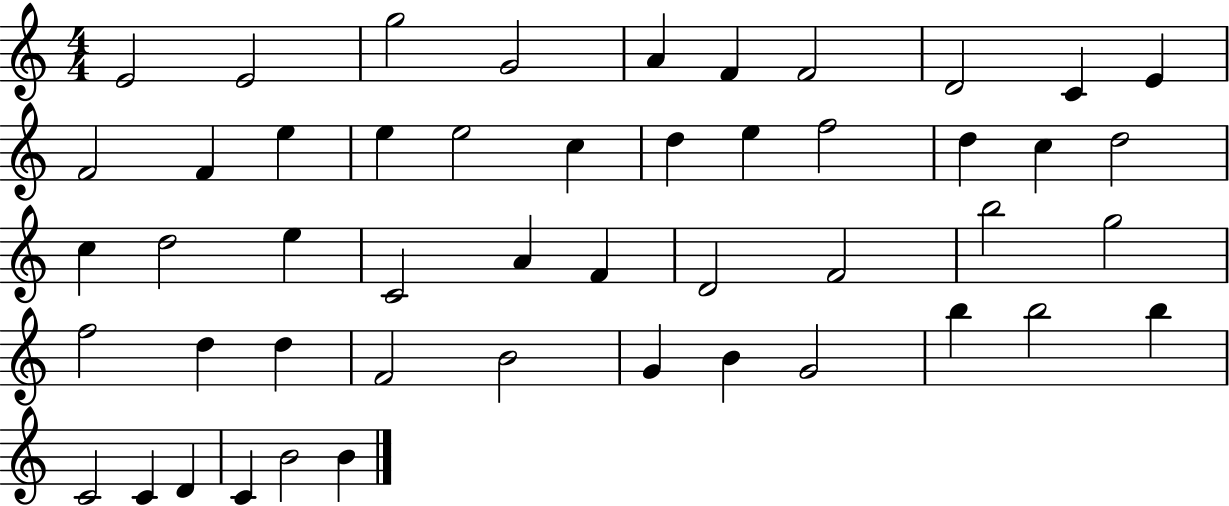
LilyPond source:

{
  \clef treble
  \numericTimeSignature
  \time 4/4
  \key c \major
  e'2 e'2 | g''2 g'2 | a'4 f'4 f'2 | d'2 c'4 e'4 | \break f'2 f'4 e''4 | e''4 e''2 c''4 | d''4 e''4 f''2 | d''4 c''4 d''2 | \break c''4 d''2 e''4 | c'2 a'4 f'4 | d'2 f'2 | b''2 g''2 | \break f''2 d''4 d''4 | f'2 b'2 | g'4 b'4 g'2 | b''4 b''2 b''4 | \break c'2 c'4 d'4 | c'4 b'2 b'4 | \bar "|."
}